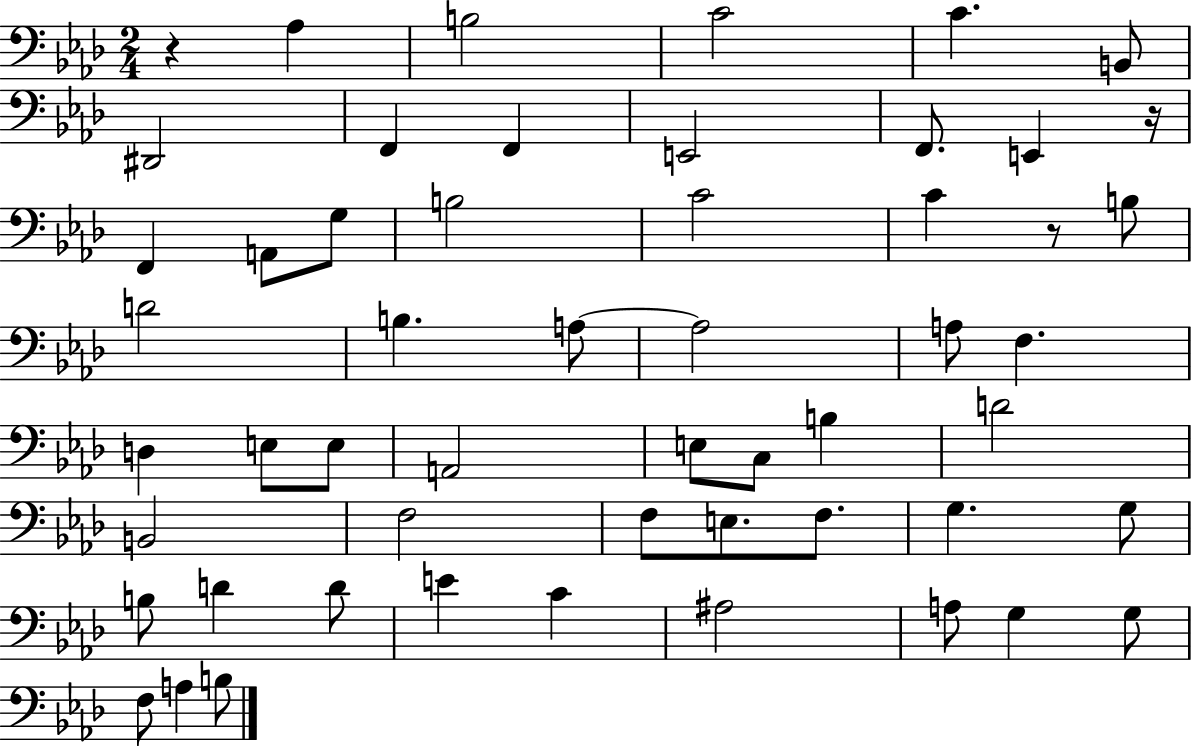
{
  \clef bass
  \numericTimeSignature
  \time 2/4
  \key aes \major
  r4 aes4 | b2 | c'2 | c'4. b,8 | \break dis,2 | f,4 f,4 | e,2 | f,8. e,4 r16 | \break f,4 a,8 g8 | b2 | c'2 | c'4 r8 b8 | \break d'2 | b4. a8~ | a2 | a8 f4. | \break d4 e8 e8 | a,2 | e8 c8 b4 | d'2 | \break b,2 | f2 | f8 e8. f8. | g4. g8 | \break b8 d'4 d'8 | e'4 c'4 | ais2 | a8 g4 g8 | \break f8 a4 b8 | \bar "|."
}